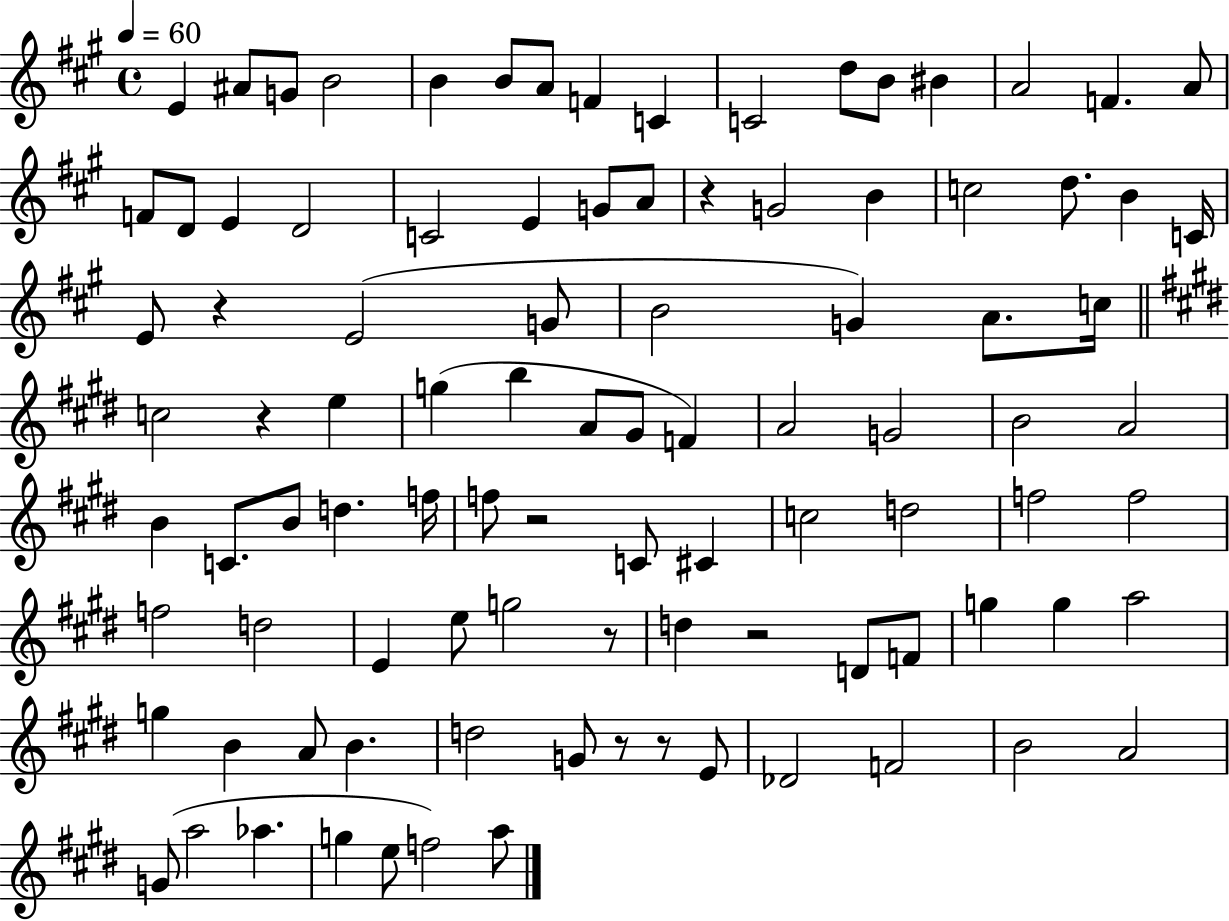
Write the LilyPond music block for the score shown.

{
  \clef treble
  \time 4/4
  \defaultTimeSignature
  \key a \major
  \tempo 4 = 60
  e'4 ais'8 g'8 b'2 | b'4 b'8 a'8 f'4 c'4 | c'2 d''8 b'8 bis'4 | a'2 f'4. a'8 | \break f'8 d'8 e'4 d'2 | c'2 e'4 g'8 a'8 | r4 g'2 b'4 | c''2 d''8. b'4 c'16 | \break e'8 r4 e'2( g'8 | b'2 g'4) a'8. c''16 | \bar "||" \break \key e \major c''2 r4 e''4 | g''4( b''4 a'8 gis'8 f'4) | a'2 g'2 | b'2 a'2 | \break b'4 c'8. b'8 d''4. f''16 | f''8 r2 c'8 cis'4 | c''2 d''2 | f''2 f''2 | \break f''2 d''2 | e'4 e''8 g''2 r8 | d''4 r2 d'8 f'8 | g''4 g''4 a''2 | \break g''4 b'4 a'8 b'4. | d''2 g'8 r8 r8 e'8 | des'2 f'2 | b'2 a'2 | \break g'8( a''2 aes''4. | g''4 e''8 f''2) a''8 | \bar "|."
}